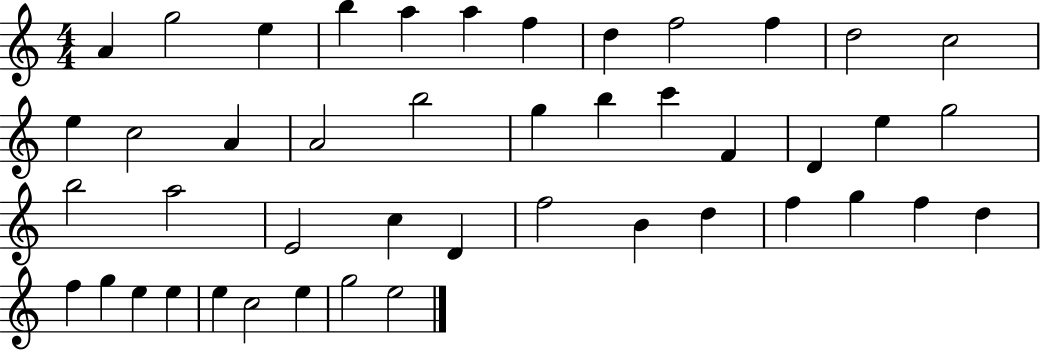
A4/q G5/h E5/q B5/q A5/q A5/q F5/q D5/q F5/h F5/q D5/h C5/h E5/q C5/h A4/q A4/h B5/h G5/q B5/q C6/q F4/q D4/q E5/q G5/h B5/h A5/h E4/h C5/q D4/q F5/h B4/q D5/q F5/q G5/q F5/q D5/q F5/q G5/q E5/q E5/q E5/q C5/h E5/q G5/h E5/h